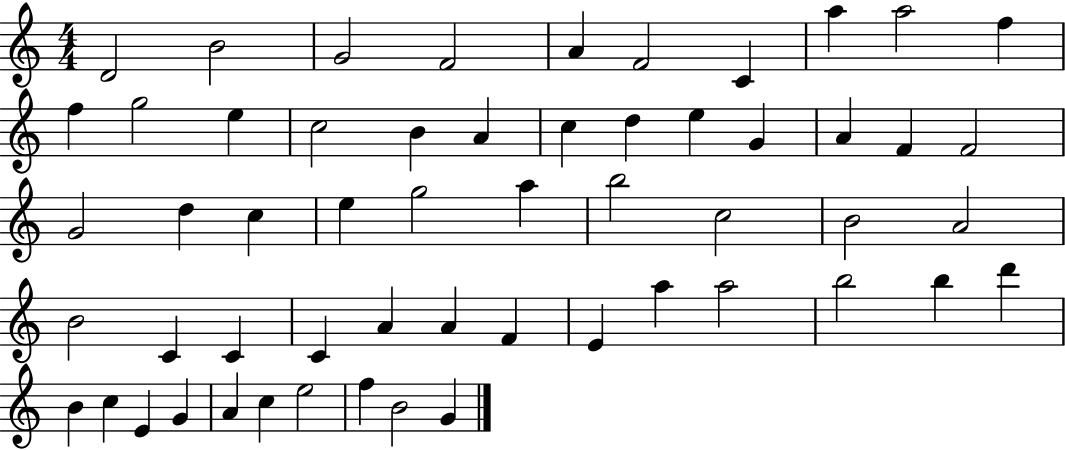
{
  \clef treble
  \numericTimeSignature
  \time 4/4
  \key c \major
  d'2 b'2 | g'2 f'2 | a'4 f'2 c'4 | a''4 a''2 f''4 | \break f''4 g''2 e''4 | c''2 b'4 a'4 | c''4 d''4 e''4 g'4 | a'4 f'4 f'2 | \break g'2 d''4 c''4 | e''4 g''2 a''4 | b''2 c''2 | b'2 a'2 | \break b'2 c'4 c'4 | c'4 a'4 a'4 f'4 | e'4 a''4 a''2 | b''2 b''4 d'''4 | \break b'4 c''4 e'4 g'4 | a'4 c''4 e''2 | f''4 b'2 g'4 | \bar "|."
}